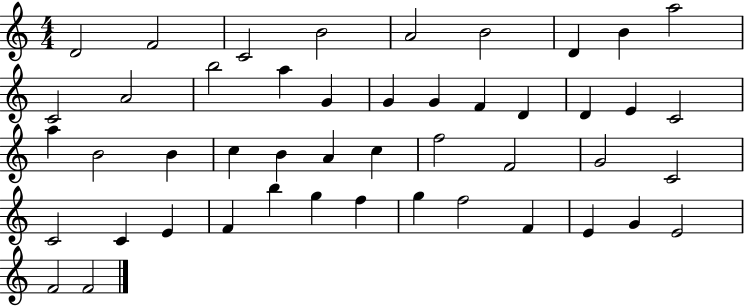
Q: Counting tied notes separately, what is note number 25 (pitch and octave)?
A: C5